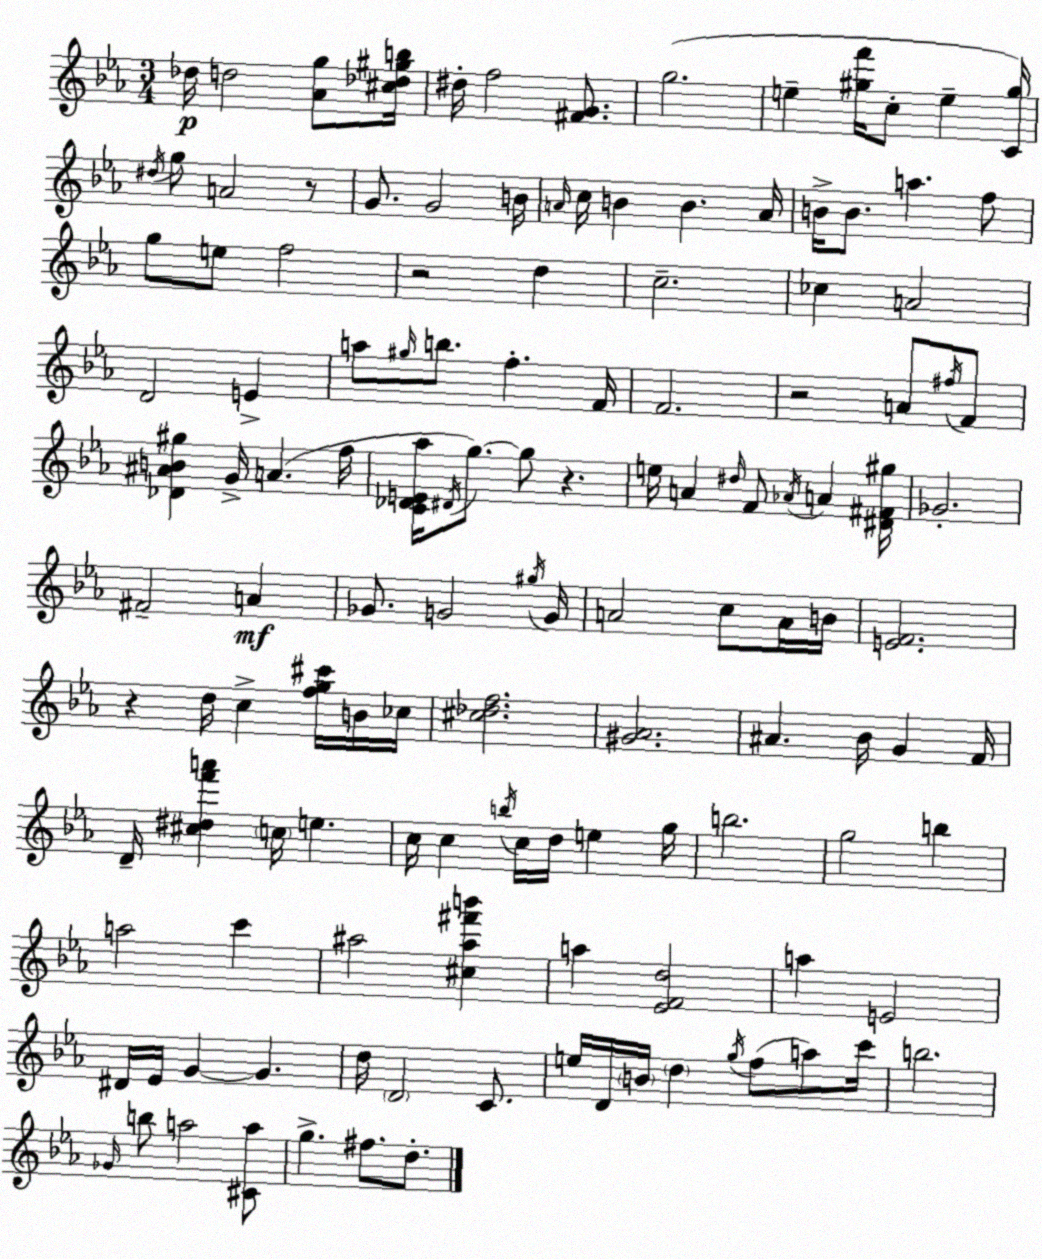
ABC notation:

X:1
T:
M:3/4
L:1/8
K:Cm
!p!_d/2 =d4 [Ag] [^c_d^g=b]/2 | .^d/2 f4 [^FG]3/2 | (g6 | !tenuto!=e2 [^gf']/2 .c !tenuto!=e2 [C^g]/2) |
{/^d/2} g =A4 z | G3/2 G4 =B/2 | {=A/2} c/2 =B2 =B3 =A/2 | !accent!=B/2 =B3/2 =a3 f |
g =e f4 | z4 d2 | !tenuto!c6 | _c2 =A4 |
D4 !accent!=E2 | =a {^g/2} =b3/2 .f3 F/2 | F6 | z4 =A {/^f/2} =F |
[_D^A=B^g]2 !accent!=G/2 (=A3 f/2 | [C_D=Ea]/2 {/^D/2} g3/2-) g z3 | =e/2 =A2 {^d/2} F {/_A/2} =A2 [^D^F^g]/2 | ._G6 |
!tenuto!^F4 !mf!=A2 | _G3/2 =G4 {/^g/2} =G/2 | =A4 c =A/2 =B/2 | [=EF]6 |
z2 d/2 !accent!c2 [fg^c']/2 =B/2 _c/2 | [^c_df]6 | [^GA]6 | ^A3 B/2 G2 F/2 |
!tenuto!D/2 [^c^df'=a']2 =c/2 =e3 | c/2 c2 {/=b/2} c/2 d/2 =e2 g/2 | =b6 | g4 =b2 |
=a4 c'2 | ^a4 [^c^a^f'=b']2 | =a2 [EFd]4 | =a2 =E4 |
^D/2 E/2 G2- G3 | d/2 D4 C3/2 | =e/2 D/2 =B/2 d2 {/g/2} (f =a) c'/2 | =b6 |
{_G/2} =b =a4 [^C=a] | !accent!g3 ^f3/2 .d3/2 |]